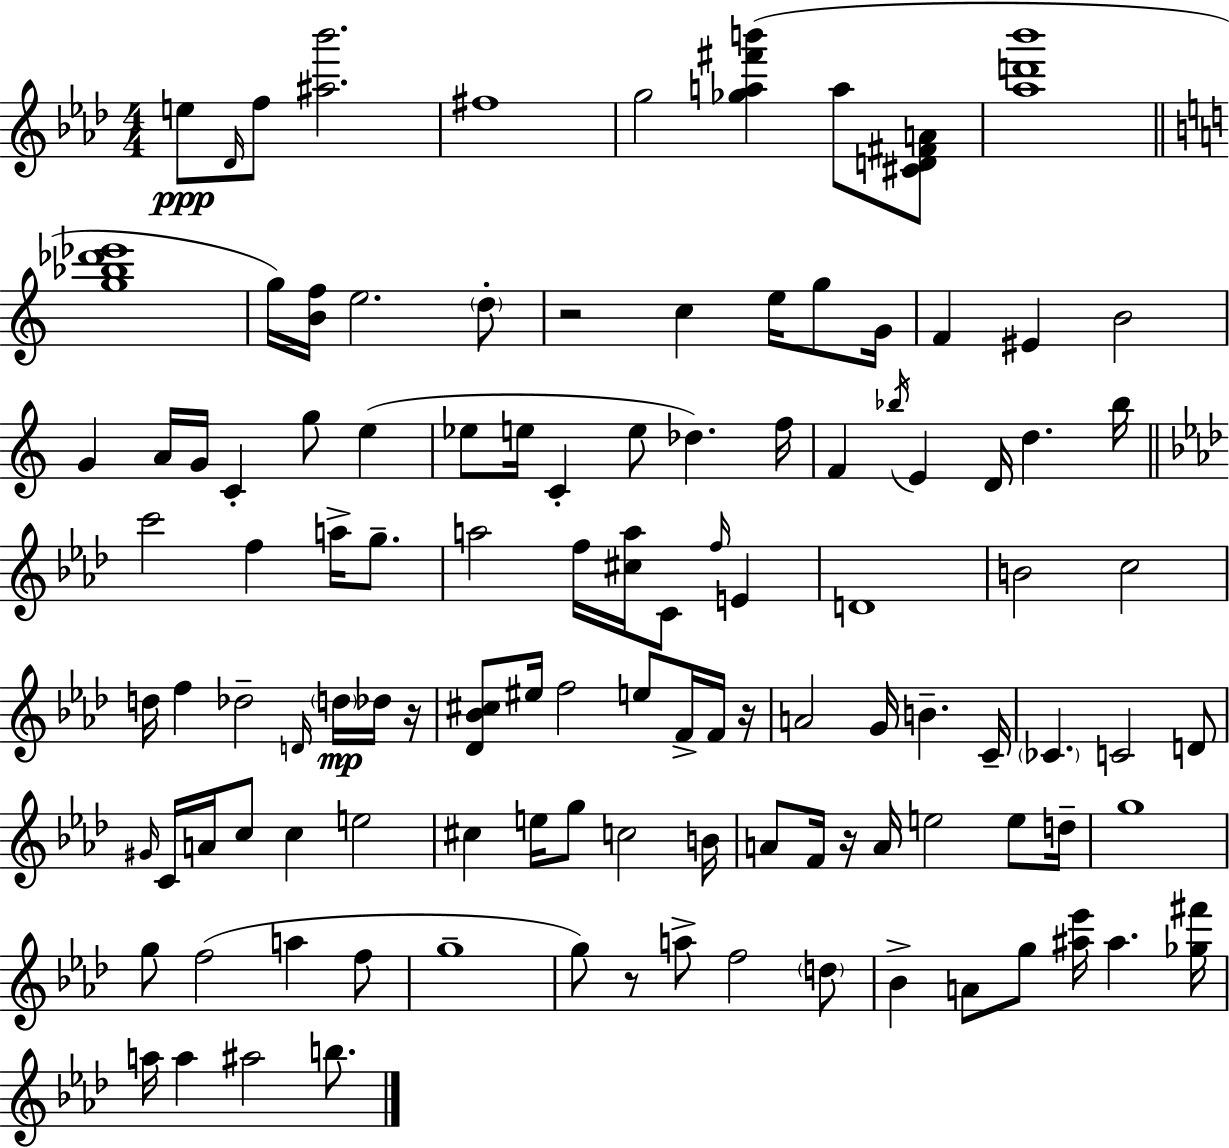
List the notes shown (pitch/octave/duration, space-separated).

E5/e {Db4/s} F5/e [A#5,Bb6]/h. F#5/w G5/h [Gb5,A5,F#6,B6]/q A5/e [C#4,D4,F#4,A4]/e [Ab5,D6,Bb6]/w [G5,Bb5,Db6,Eb6]/w G5/s [B4,F5]/s E5/h. D5/e R/h C5/q E5/s G5/e G4/s F4/q E#4/q B4/h G4/q A4/s G4/s C4/q G5/e E5/q Eb5/e E5/s C4/q E5/e Db5/q. F5/s F4/q {Bb5/s} E4/q D4/s D5/q. Bb5/s C6/h F5/q A5/s G5/e. A5/h F5/s [C#5,A5]/s C4/e {F5/s} E4/q D4/w B4/h C5/h D5/s F5/q Db5/h {D4/s} D5/s Db5/s R/s [Db4,Bb4,C#5]/e E#5/s F5/h E5/e F4/s F4/s R/s A4/h G4/s B4/q. C4/s Cb4/q. C4/h D4/e {G#4/s} C4/s A4/s C5/e C5/q E5/h C#5/q E5/s G5/e C5/h B4/s A4/e F4/s R/s A4/s E5/h E5/e D5/s G5/w G5/e F5/h A5/q F5/e G5/w G5/e R/e A5/e F5/h D5/e Bb4/q A4/e G5/e [A#5,Eb6]/s A#5/q. [Gb5,F#6]/s A5/s A5/q A#5/h B5/e.